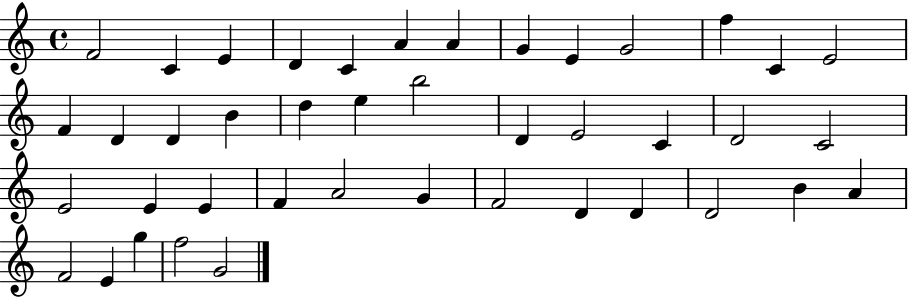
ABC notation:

X:1
T:
M:C
L:1/8
K:C
F4 C2 E2 | D2 C2 A2 A2 | G2 E2 G4 | f2 C2 E4 |
F2 D2 D2 B2 | d2 e2 b4 | D2 E4 C2 | D4 C4 |
E4 E2 E2 | F2 A4 G2 | F4 D2 D2 | D4 B2 A2 |
F4 E2 g2 | f4 G4 |]